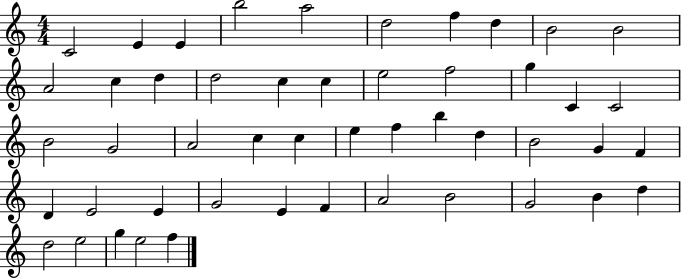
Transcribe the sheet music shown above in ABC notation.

X:1
T:
M:4/4
L:1/8
K:C
C4 E2 E2 | b4 a4 | d4 f2 d2 | B4 B4 |
A4 c2 d2 | d4 c2 c2 | e4 f4 | g2 C2 C4 |
B4 G4 | A4 c2 c2 | e2 f2 b2 d2 | B4 G2 F2 |
D2 E4 E2 | G4 E2 F2 | A4 B4 | G4 B2 d2 |
d4 e4 | g2 e4 f2 |]